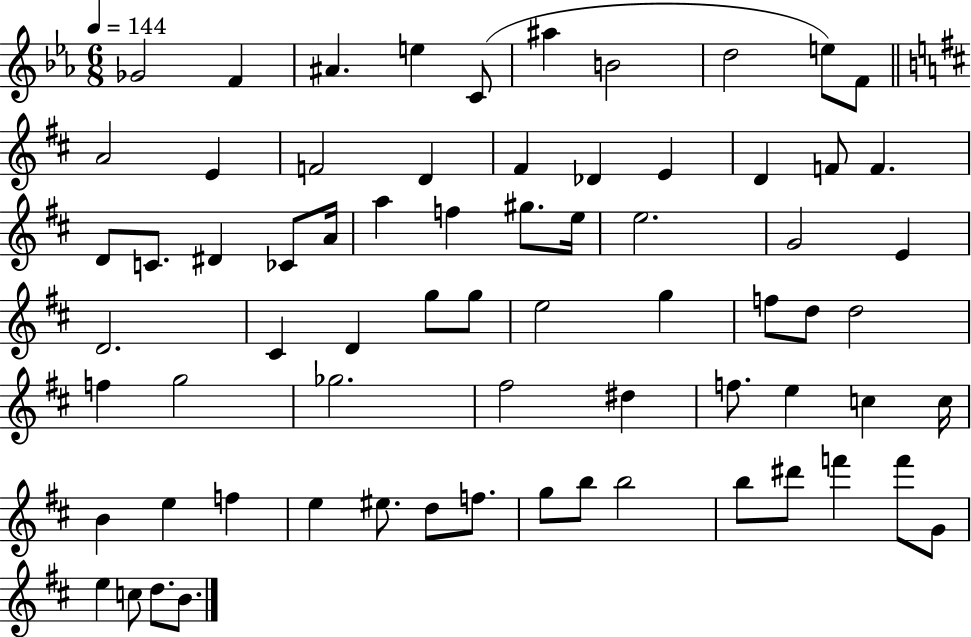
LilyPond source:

{
  \clef treble
  \numericTimeSignature
  \time 6/8
  \key ees \major
  \tempo 4 = 144
  ges'2 f'4 | ais'4. e''4 c'8( | ais''4 b'2 | d''2 e''8) f'8 | \break \bar "||" \break \key d \major a'2 e'4 | f'2 d'4 | fis'4 des'4 e'4 | d'4 f'8 f'4. | \break d'8 c'8. dis'4 ces'8 a'16 | a''4 f''4 gis''8. e''16 | e''2. | g'2 e'4 | \break d'2. | cis'4 d'4 g''8 g''8 | e''2 g''4 | f''8 d''8 d''2 | \break f''4 g''2 | ges''2. | fis''2 dis''4 | f''8. e''4 c''4 c''16 | \break b'4 e''4 f''4 | e''4 eis''8. d''8 f''8. | g''8 b''8 b''2 | b''8 dis'''8 f'''4 f'''8 g'8 | \break e''4 c''8 d''8. b'8. | \bar "|."
}